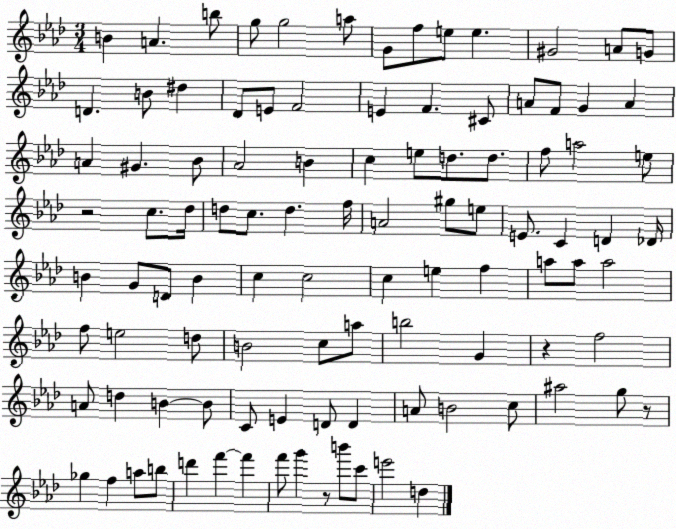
X:1
T:
M:3/4
L:1/8
K:Ab
=B2 =A3 =b | g g4 =a | G f =e =e3 | ^G4 =A =G |
=D3 =B ^d2 | D =E F4 | =E2 F3 ^C | =A F G2 =A2 |
=A2 ^G3 B | A4 =B2 | c2 =e =d3/2 =d3/2 | f =a4 =e |
z4 c3/2 d/2 | =d c3/2 =d3 f/2 | =A4 ^g =e | =E3/2 C2 =D2 _D/2 |
=B2 G =D =B2 | c2 c4 | c2 =e2 f2 | =a =a =a4 |
f =e4 =d | =B4 c =a | =b4 G2 | z2 f4 |
=A =d2 =B2- =B | C =E2 =D =D2 | =A =B4 c | ^a4 g z |
_g2 f2 =a =b | =d'2 f'2- f'2 | f' g'2 z =b' c' | =e'4 =d2 |]